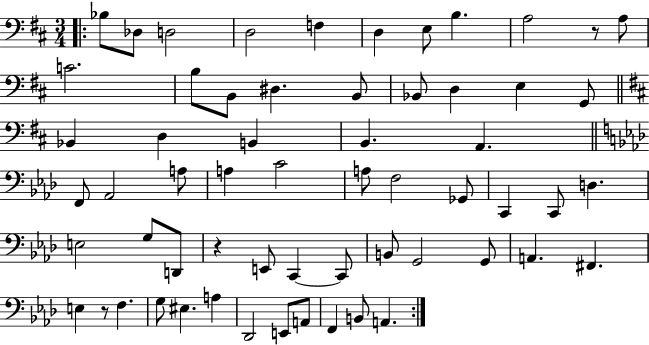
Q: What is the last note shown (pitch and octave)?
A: A2